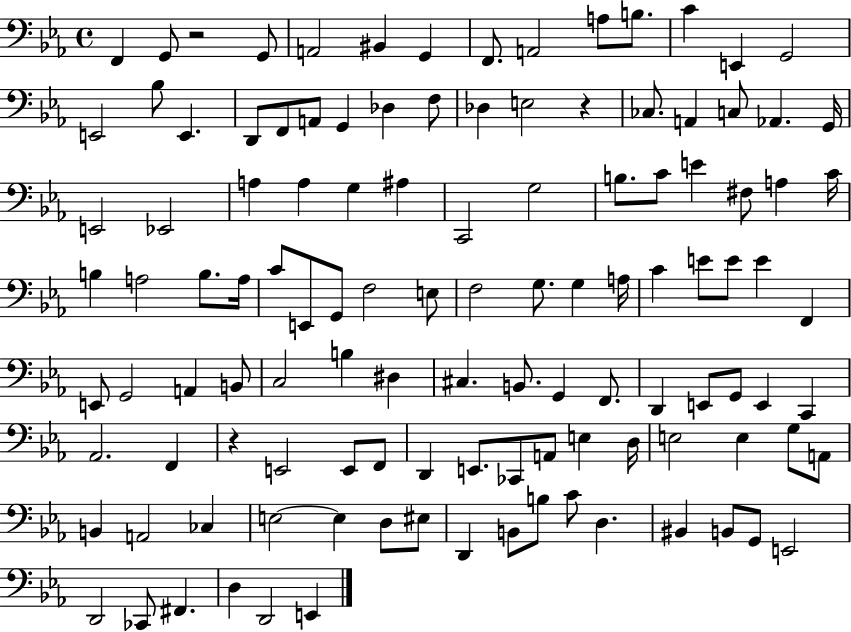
F2/q G2/e R/h G2/e A2/h B#2/q G2/q F2/e. A2/h A3/e B3/e. C4/q E2/q G2/h E2/h Bb3/e E2/q. D2/e F2/e A2/e G2/q Db3/q F3/e Db3/q E3/h R/q Cb3/e. A2/q C3/e Ab2/q. G2/s E2/h Eb2/h A3/q A3/q G3/q A#3/q C2/h G3/h B3/e. C4/e E4/q F#3/e A3/q C4/s B3/q A3/h B3/e. A3/s C4/e E2/e G2/e F3/h E3/e F3/h G3/e. G3/q A3/s C4/q E4/e E4/e E4/q F2/q E2/e G2/h A2/q B2/e C3/h B3/q D#3/q C#3/q. B2/e. G2/q F2/e. D2/q E2/e G2/e E2/q C2/q Ab2/h. F2/q R/q E2/h E2/e F2/e D2/q E2/e. Cb2/e A2/e E3/q D3/s E3/h E3/q G3/e A2/e B2/q A2/h Cb3/q E3/h E3/q D3/e E#3/e D2/q B2/e B3/e C4/e D3/q. B#2/q B2/e G2/e E2/h D2/h Cb2/e F#2/q. D3/q D2/h E2/q